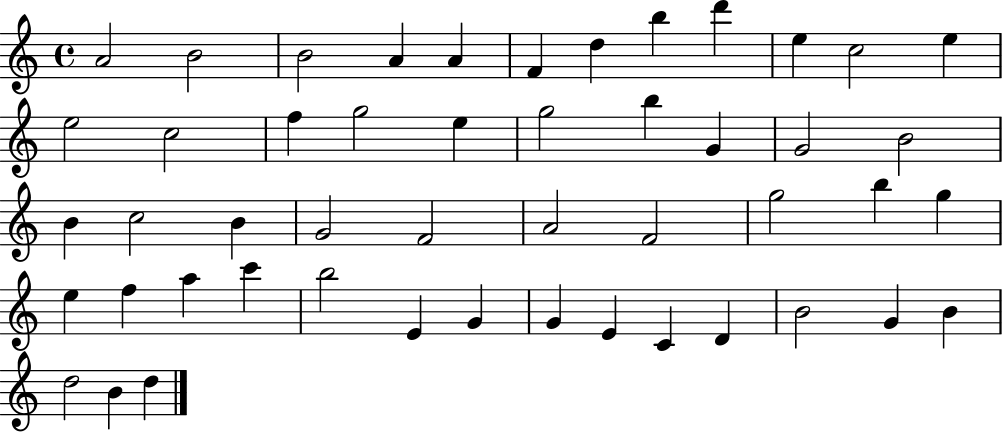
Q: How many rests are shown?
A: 0